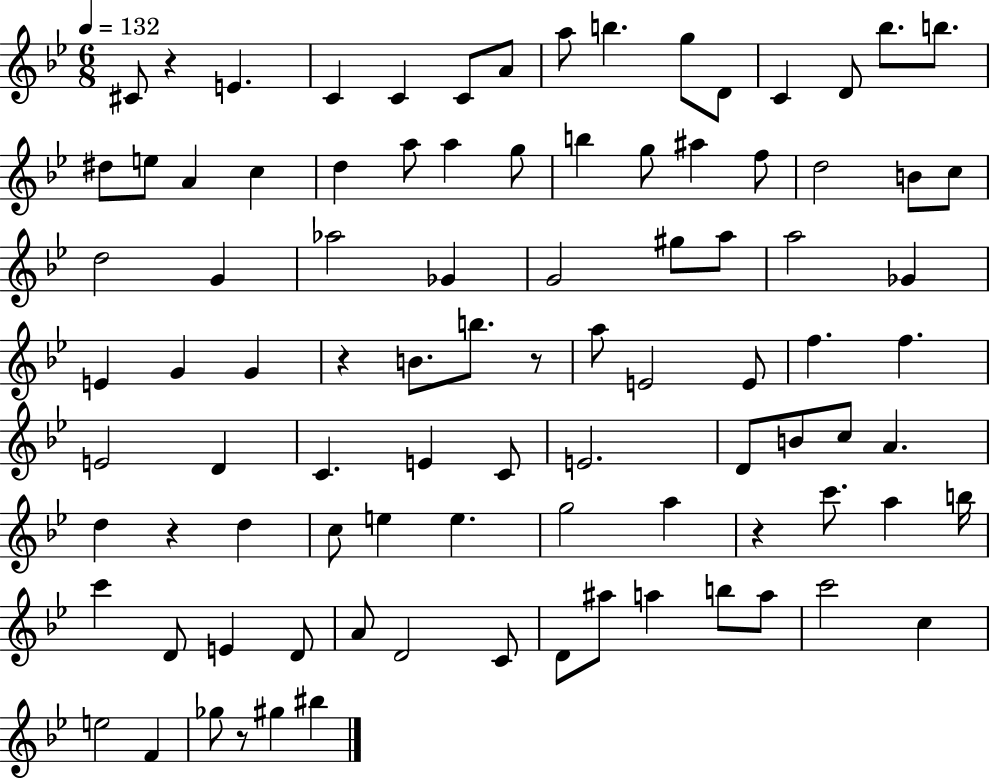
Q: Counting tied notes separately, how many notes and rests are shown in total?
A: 93